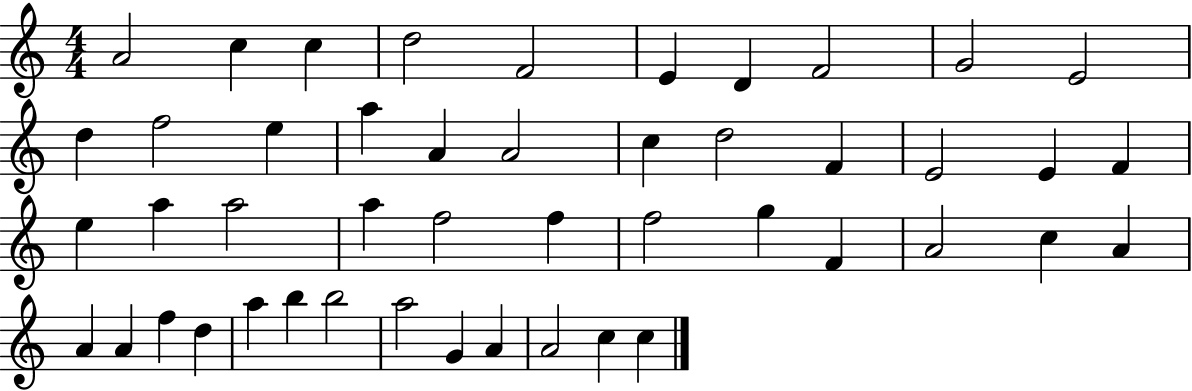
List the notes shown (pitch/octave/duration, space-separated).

A4/h C5/q C5/q D5/h F4/h E4/q D4/q F4/h G4/h E4/h D5/q F5/h E5/q A5/q A4/q A4/h C5/q D5/h F4/q E4/h E4/q F4/q E5/q A5/q A5/h A5/q F5/h F5/q F5/h G5/q F4/q A4/h C5/q A4/q A4/q A4/q F5/q D5/q A5/q B5/q B5/h A5/h G4/q A4/q A4/h C5/q C5/q